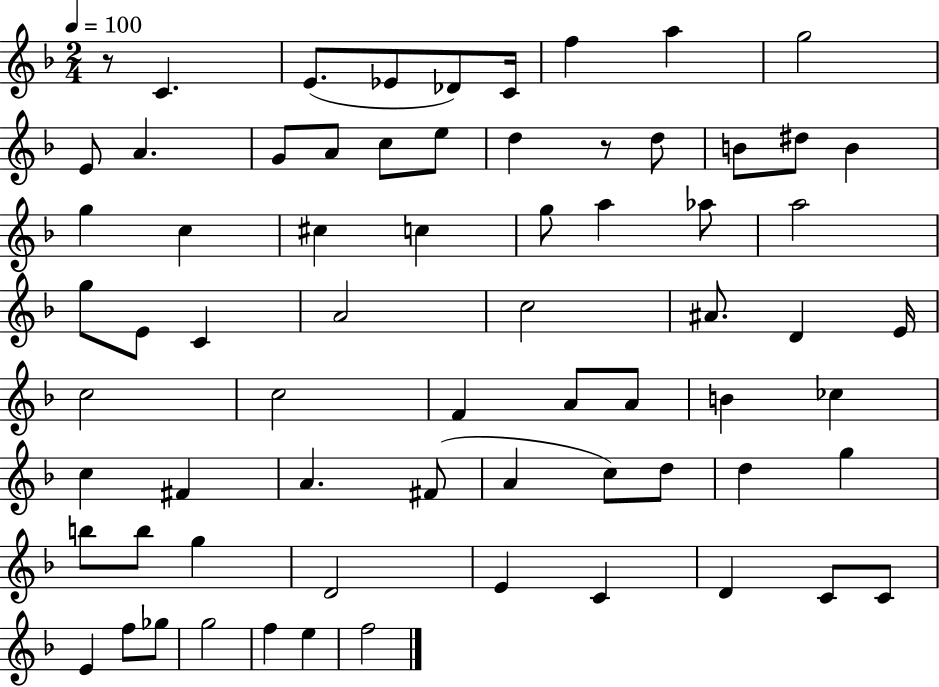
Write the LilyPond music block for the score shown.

{
  \clef treble
  \numericTimeSignature
  \time 2/4
  \key f \major
  \tempo 4 = 100
  r8 c'4. | e'8.( ees'8 des'8) c'16 | f''4 a''4 | g''2 | \break e'8 a'4. | g'8 a'8 c''8 e''8 | d''4 r8 d''8 | b'8 dis''8 b'4 | \break g''4 c''4 | cis''4 c''4 | g''8 a''4 aes''8 | a''2 | \break g''8 e'8 c'4 | a'2 | c''2 | ais'8. d'4 e'16 | \break c''2 | c''2 | f'4 a'8 a'8 | b'4 ces''4 | \break c''4 fis'4 | a'4. fis'8( | a'4 c''8) d''8 | d''4 g''4 | \break b''8 b''8 g''4 | d'2 | e'4 c'4 | d'4 c'8 c'8 | \break e'4 f''8 ges''8 | g''2 | f''4 e''4 | f''2 | \break \bar "|."
}